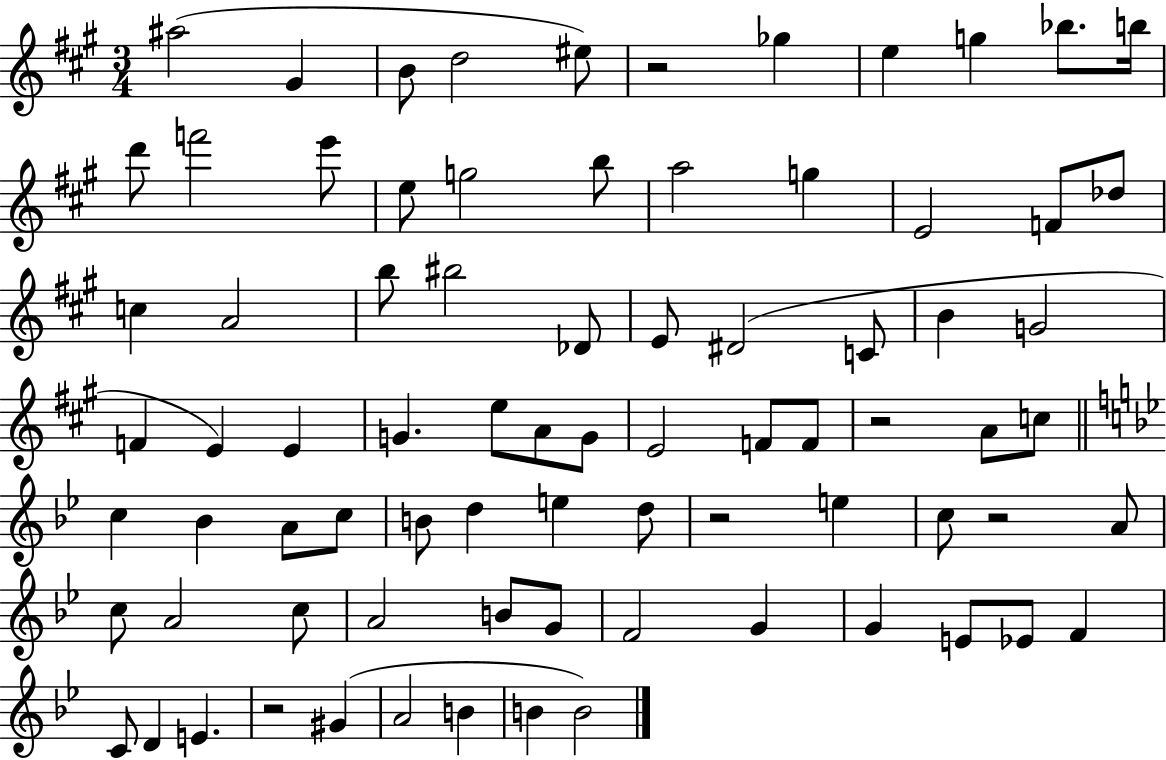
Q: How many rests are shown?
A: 5